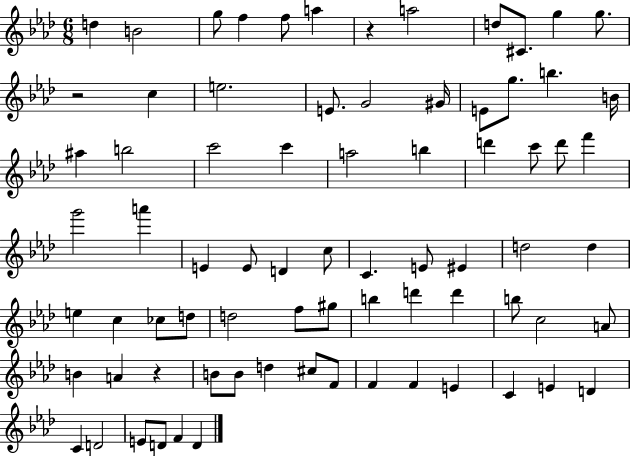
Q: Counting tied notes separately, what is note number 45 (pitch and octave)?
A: D5